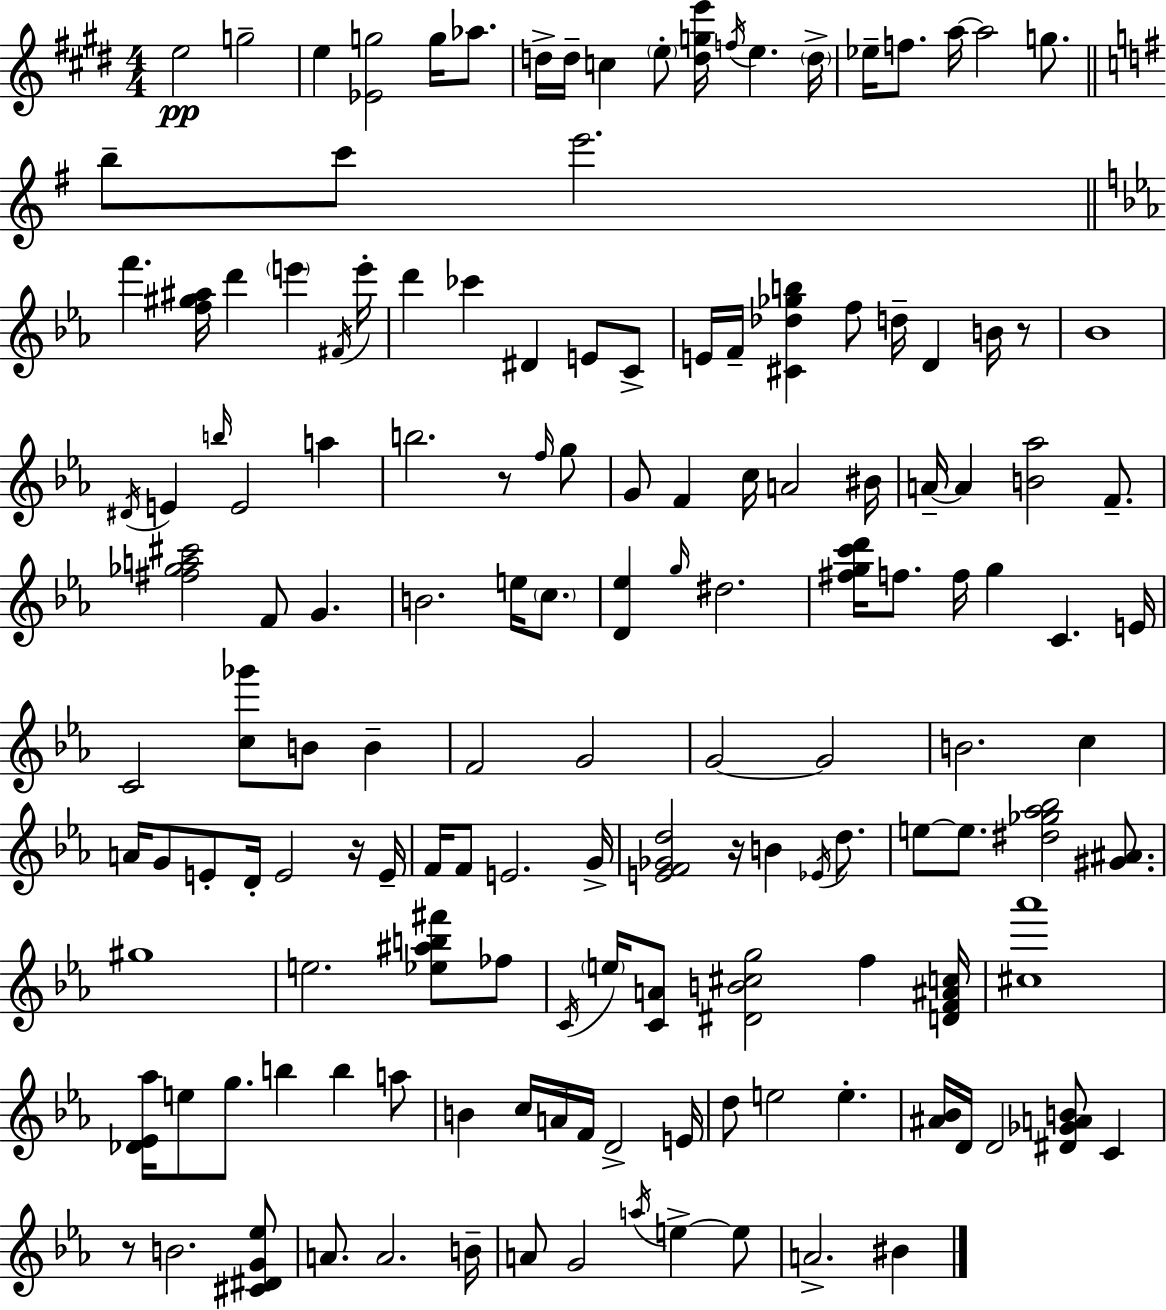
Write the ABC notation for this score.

X:1
T:
M:4/4
L:1/8
K:E
!pp!e4 !tenuto!=g4 | e2 [_E=g]4 =g/2 _a3/2 | !accent!=d/2 !tenuto!=d/2 =c2 .e [=d=ge']/2 {/=f/2} e3 !accent!=d/2 | !tenuto!_e/2 =f3/2 a/2- a4 =g3/2 ||
K:Em
!tenuto!b c' e'6 ||
K:Eb
f'3 [f^g^a]/2 d'2 =e'2 {/^F/2} .=e'/2 | d'2 _c'2 ^D2 =E !accent!=C | =E/2 !tenuto!F/2 [^C_d_g=b]2 f !tenuto!=d/2 =D2 =B/2 z | B8 |
{/^D/2} =E2 {=b/2} =E4 =a2 | =b6 z {f/2} g | G F2 c/2 =A4 ^B/2 | !tenuto!=A/2- =A2 [=B_a]4 !tenuto!F3/2 |
[^f_g=a^c']4 =F =G3 | =B6 =e/2 c3/2 | [De]2 {g/2} ^d6 | [^fgc'd']/2 =f3/2 =f/2 g2 C3 =E/2 |
C4 [c_g'] =B !tenuto!=B2 | F4 G4 | G4- G4 | =B6 c2 |
=A/2 G .=E .D/2 =E4 z/2 !tenuto!=E/2 | F/2 F =E6 !accent!G/2 | [=EF_Gd]4 z/2 =B2 {/_E/2} d3/2 | =e- =e3/2 [^d_gab]4 [^G^A]3/2 |
^g8 | =e6 [_e^a=b^f'] _f | {/C/2} =e/2 [C=A] [^D=B^cg]4 f2 [=DF^A=c]/2 | [^ca']8 |
[_DEa]/2 =e g3/2 =b2 =b2 =a | =B2 c/2 =A/2 F/2 !accent!D4 =E/2 | d =e4 .=e3 | [^AB]/2 D/2 D4 [^D_G=A=B] C2 |
z =B6 [^C^DGe] | =A3/2 =A6 !tenuto!=B/2 | =A G4 {/=a/2} !accent!=e2- =e | !accent!=A6 ^B2 |]